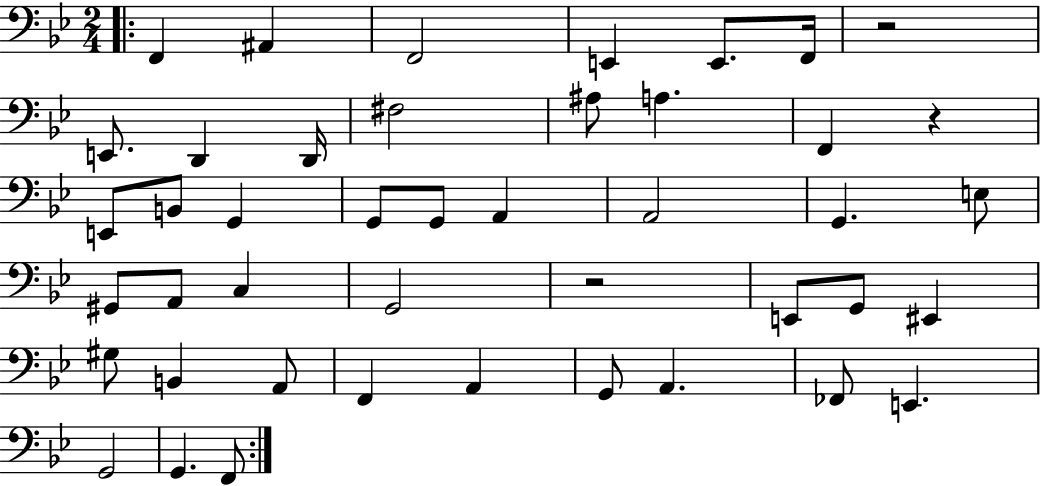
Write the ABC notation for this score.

X:1
T:
M:2/4
L:1/8
K:Bb clef=bass
|: F,,2 ^A,,2 | F,,4 | =E,,2 =E,,3/2 F,,/2 | z4 |
=E,,3/2 D,,2 D,,/2 | ^F,4 | ^A, =A,3 | F,,2 z2 |
=E,, =B,, G,,2 | G,, G,, A,,2 | A,,4 | G,,3 =E, |
^G,, A,, C,2 | G,,4 | z4 | =E,, G,, ^E,,2 |
^G, =B,,2 A,, | F,,2 A,,2 | G,, A,,3 | _F,, =E,,3 |
G,,4 | G,,3 F,, :|